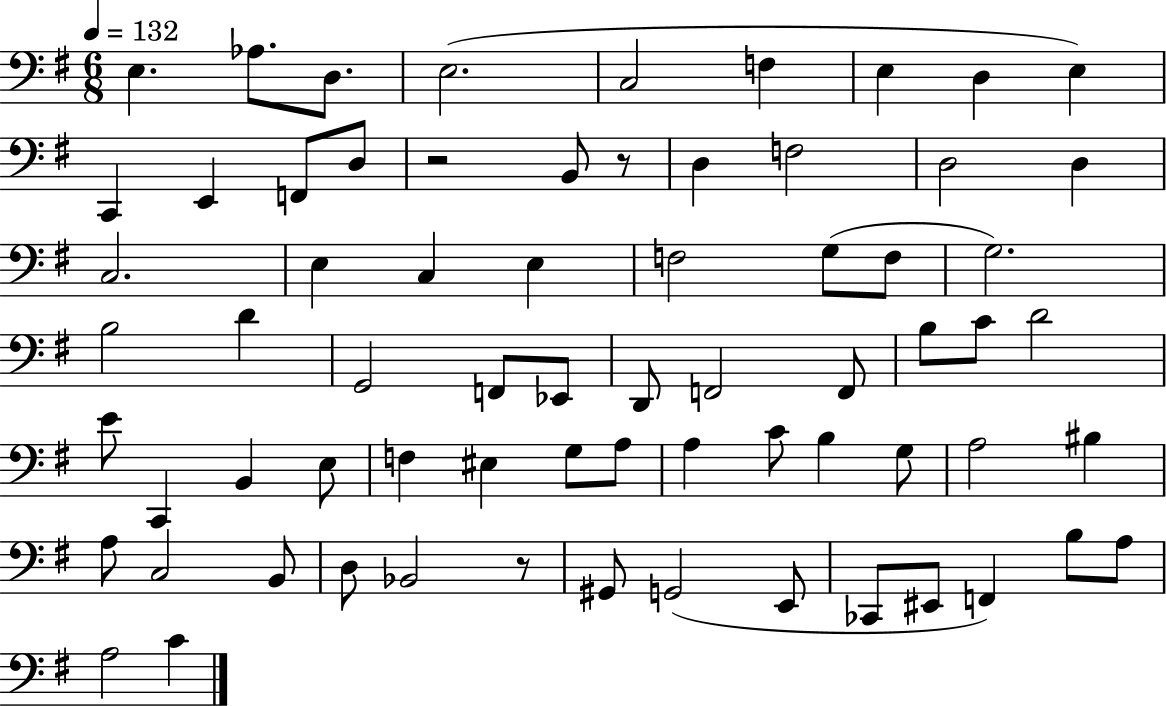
{
  \clef bass
  \numericTimeSignature
  \time 6/8
  \key g \major
  \tempo 4 = 132
  e4. aes8. d8. | e2.( | c2 f4 | e4 d4 e4) | \break c,4 e,4 f,8 d8 | r2 b,8 r8 | d4 f2 | d2 d4 | \break c2. | e4 c4 e4 | f2 g8( f8 | g2.) | \break b2 d'4 | g,2 f,8 ees,8 | d,8 f,2 f,8 | b8 c'8 d'2 | \break e'8 c,4 b,4 e8 | f4 eis4 g8 a8 | a4 c'8 b4 g8 | a2 bis4 | \break a8 c2 b,8 | d8 bes,2 r8 | gis,8 g,2( e,8 | ces,8 eis,8 f,4) b8 a8 | \break a2 c'4 | \bar "|."
}